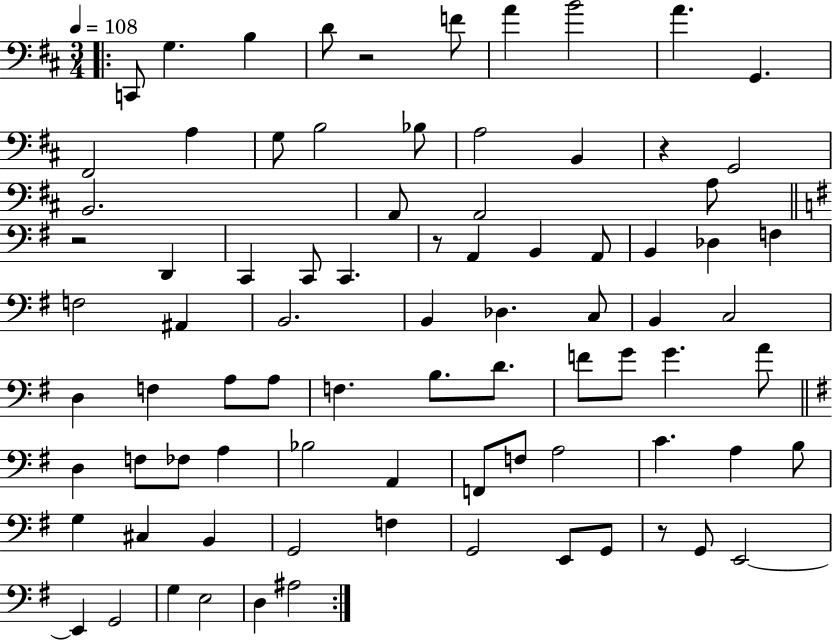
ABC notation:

X:1
T:
M:3/4
L:1/8
Q:1/4=108
K:D clef=bass
|: =C,, G,3 B,2 | D z4 =F | A2 B4 | A3 G,,3 |
F,,4 A,2 | G, B,4 _B, | A,4 B,,2 | z2 G,,4 |
B,,6 | A,, A,,4 A, ||
K:G clef=bass
z4 D,,2 | C,,2 C,, C,,3 | z A,,2 B,,2 A,, | B,,2 _D,2 =F,2 |
=F,4 ^A,,2 | B,,6 | B,,2 _D,3 C, | B,,2 C,4 |
D,2 =F,2 A, A, | =F,3 B,3/2 D3/2 | =F G G3 A ||
K:G clef=bass
D,2 =F, _F, A,2 | _B,4 A,,2 | =F,, =F, A,4 | C3 A,2 B, |
G,2 ^C,2 B,,2 | G,,4 =F,2 | G,,4 E,, G,, | z G,, E,,4- |
E,,2 G,,4 | G,2 E,4 | D,2 ^A,4 :|